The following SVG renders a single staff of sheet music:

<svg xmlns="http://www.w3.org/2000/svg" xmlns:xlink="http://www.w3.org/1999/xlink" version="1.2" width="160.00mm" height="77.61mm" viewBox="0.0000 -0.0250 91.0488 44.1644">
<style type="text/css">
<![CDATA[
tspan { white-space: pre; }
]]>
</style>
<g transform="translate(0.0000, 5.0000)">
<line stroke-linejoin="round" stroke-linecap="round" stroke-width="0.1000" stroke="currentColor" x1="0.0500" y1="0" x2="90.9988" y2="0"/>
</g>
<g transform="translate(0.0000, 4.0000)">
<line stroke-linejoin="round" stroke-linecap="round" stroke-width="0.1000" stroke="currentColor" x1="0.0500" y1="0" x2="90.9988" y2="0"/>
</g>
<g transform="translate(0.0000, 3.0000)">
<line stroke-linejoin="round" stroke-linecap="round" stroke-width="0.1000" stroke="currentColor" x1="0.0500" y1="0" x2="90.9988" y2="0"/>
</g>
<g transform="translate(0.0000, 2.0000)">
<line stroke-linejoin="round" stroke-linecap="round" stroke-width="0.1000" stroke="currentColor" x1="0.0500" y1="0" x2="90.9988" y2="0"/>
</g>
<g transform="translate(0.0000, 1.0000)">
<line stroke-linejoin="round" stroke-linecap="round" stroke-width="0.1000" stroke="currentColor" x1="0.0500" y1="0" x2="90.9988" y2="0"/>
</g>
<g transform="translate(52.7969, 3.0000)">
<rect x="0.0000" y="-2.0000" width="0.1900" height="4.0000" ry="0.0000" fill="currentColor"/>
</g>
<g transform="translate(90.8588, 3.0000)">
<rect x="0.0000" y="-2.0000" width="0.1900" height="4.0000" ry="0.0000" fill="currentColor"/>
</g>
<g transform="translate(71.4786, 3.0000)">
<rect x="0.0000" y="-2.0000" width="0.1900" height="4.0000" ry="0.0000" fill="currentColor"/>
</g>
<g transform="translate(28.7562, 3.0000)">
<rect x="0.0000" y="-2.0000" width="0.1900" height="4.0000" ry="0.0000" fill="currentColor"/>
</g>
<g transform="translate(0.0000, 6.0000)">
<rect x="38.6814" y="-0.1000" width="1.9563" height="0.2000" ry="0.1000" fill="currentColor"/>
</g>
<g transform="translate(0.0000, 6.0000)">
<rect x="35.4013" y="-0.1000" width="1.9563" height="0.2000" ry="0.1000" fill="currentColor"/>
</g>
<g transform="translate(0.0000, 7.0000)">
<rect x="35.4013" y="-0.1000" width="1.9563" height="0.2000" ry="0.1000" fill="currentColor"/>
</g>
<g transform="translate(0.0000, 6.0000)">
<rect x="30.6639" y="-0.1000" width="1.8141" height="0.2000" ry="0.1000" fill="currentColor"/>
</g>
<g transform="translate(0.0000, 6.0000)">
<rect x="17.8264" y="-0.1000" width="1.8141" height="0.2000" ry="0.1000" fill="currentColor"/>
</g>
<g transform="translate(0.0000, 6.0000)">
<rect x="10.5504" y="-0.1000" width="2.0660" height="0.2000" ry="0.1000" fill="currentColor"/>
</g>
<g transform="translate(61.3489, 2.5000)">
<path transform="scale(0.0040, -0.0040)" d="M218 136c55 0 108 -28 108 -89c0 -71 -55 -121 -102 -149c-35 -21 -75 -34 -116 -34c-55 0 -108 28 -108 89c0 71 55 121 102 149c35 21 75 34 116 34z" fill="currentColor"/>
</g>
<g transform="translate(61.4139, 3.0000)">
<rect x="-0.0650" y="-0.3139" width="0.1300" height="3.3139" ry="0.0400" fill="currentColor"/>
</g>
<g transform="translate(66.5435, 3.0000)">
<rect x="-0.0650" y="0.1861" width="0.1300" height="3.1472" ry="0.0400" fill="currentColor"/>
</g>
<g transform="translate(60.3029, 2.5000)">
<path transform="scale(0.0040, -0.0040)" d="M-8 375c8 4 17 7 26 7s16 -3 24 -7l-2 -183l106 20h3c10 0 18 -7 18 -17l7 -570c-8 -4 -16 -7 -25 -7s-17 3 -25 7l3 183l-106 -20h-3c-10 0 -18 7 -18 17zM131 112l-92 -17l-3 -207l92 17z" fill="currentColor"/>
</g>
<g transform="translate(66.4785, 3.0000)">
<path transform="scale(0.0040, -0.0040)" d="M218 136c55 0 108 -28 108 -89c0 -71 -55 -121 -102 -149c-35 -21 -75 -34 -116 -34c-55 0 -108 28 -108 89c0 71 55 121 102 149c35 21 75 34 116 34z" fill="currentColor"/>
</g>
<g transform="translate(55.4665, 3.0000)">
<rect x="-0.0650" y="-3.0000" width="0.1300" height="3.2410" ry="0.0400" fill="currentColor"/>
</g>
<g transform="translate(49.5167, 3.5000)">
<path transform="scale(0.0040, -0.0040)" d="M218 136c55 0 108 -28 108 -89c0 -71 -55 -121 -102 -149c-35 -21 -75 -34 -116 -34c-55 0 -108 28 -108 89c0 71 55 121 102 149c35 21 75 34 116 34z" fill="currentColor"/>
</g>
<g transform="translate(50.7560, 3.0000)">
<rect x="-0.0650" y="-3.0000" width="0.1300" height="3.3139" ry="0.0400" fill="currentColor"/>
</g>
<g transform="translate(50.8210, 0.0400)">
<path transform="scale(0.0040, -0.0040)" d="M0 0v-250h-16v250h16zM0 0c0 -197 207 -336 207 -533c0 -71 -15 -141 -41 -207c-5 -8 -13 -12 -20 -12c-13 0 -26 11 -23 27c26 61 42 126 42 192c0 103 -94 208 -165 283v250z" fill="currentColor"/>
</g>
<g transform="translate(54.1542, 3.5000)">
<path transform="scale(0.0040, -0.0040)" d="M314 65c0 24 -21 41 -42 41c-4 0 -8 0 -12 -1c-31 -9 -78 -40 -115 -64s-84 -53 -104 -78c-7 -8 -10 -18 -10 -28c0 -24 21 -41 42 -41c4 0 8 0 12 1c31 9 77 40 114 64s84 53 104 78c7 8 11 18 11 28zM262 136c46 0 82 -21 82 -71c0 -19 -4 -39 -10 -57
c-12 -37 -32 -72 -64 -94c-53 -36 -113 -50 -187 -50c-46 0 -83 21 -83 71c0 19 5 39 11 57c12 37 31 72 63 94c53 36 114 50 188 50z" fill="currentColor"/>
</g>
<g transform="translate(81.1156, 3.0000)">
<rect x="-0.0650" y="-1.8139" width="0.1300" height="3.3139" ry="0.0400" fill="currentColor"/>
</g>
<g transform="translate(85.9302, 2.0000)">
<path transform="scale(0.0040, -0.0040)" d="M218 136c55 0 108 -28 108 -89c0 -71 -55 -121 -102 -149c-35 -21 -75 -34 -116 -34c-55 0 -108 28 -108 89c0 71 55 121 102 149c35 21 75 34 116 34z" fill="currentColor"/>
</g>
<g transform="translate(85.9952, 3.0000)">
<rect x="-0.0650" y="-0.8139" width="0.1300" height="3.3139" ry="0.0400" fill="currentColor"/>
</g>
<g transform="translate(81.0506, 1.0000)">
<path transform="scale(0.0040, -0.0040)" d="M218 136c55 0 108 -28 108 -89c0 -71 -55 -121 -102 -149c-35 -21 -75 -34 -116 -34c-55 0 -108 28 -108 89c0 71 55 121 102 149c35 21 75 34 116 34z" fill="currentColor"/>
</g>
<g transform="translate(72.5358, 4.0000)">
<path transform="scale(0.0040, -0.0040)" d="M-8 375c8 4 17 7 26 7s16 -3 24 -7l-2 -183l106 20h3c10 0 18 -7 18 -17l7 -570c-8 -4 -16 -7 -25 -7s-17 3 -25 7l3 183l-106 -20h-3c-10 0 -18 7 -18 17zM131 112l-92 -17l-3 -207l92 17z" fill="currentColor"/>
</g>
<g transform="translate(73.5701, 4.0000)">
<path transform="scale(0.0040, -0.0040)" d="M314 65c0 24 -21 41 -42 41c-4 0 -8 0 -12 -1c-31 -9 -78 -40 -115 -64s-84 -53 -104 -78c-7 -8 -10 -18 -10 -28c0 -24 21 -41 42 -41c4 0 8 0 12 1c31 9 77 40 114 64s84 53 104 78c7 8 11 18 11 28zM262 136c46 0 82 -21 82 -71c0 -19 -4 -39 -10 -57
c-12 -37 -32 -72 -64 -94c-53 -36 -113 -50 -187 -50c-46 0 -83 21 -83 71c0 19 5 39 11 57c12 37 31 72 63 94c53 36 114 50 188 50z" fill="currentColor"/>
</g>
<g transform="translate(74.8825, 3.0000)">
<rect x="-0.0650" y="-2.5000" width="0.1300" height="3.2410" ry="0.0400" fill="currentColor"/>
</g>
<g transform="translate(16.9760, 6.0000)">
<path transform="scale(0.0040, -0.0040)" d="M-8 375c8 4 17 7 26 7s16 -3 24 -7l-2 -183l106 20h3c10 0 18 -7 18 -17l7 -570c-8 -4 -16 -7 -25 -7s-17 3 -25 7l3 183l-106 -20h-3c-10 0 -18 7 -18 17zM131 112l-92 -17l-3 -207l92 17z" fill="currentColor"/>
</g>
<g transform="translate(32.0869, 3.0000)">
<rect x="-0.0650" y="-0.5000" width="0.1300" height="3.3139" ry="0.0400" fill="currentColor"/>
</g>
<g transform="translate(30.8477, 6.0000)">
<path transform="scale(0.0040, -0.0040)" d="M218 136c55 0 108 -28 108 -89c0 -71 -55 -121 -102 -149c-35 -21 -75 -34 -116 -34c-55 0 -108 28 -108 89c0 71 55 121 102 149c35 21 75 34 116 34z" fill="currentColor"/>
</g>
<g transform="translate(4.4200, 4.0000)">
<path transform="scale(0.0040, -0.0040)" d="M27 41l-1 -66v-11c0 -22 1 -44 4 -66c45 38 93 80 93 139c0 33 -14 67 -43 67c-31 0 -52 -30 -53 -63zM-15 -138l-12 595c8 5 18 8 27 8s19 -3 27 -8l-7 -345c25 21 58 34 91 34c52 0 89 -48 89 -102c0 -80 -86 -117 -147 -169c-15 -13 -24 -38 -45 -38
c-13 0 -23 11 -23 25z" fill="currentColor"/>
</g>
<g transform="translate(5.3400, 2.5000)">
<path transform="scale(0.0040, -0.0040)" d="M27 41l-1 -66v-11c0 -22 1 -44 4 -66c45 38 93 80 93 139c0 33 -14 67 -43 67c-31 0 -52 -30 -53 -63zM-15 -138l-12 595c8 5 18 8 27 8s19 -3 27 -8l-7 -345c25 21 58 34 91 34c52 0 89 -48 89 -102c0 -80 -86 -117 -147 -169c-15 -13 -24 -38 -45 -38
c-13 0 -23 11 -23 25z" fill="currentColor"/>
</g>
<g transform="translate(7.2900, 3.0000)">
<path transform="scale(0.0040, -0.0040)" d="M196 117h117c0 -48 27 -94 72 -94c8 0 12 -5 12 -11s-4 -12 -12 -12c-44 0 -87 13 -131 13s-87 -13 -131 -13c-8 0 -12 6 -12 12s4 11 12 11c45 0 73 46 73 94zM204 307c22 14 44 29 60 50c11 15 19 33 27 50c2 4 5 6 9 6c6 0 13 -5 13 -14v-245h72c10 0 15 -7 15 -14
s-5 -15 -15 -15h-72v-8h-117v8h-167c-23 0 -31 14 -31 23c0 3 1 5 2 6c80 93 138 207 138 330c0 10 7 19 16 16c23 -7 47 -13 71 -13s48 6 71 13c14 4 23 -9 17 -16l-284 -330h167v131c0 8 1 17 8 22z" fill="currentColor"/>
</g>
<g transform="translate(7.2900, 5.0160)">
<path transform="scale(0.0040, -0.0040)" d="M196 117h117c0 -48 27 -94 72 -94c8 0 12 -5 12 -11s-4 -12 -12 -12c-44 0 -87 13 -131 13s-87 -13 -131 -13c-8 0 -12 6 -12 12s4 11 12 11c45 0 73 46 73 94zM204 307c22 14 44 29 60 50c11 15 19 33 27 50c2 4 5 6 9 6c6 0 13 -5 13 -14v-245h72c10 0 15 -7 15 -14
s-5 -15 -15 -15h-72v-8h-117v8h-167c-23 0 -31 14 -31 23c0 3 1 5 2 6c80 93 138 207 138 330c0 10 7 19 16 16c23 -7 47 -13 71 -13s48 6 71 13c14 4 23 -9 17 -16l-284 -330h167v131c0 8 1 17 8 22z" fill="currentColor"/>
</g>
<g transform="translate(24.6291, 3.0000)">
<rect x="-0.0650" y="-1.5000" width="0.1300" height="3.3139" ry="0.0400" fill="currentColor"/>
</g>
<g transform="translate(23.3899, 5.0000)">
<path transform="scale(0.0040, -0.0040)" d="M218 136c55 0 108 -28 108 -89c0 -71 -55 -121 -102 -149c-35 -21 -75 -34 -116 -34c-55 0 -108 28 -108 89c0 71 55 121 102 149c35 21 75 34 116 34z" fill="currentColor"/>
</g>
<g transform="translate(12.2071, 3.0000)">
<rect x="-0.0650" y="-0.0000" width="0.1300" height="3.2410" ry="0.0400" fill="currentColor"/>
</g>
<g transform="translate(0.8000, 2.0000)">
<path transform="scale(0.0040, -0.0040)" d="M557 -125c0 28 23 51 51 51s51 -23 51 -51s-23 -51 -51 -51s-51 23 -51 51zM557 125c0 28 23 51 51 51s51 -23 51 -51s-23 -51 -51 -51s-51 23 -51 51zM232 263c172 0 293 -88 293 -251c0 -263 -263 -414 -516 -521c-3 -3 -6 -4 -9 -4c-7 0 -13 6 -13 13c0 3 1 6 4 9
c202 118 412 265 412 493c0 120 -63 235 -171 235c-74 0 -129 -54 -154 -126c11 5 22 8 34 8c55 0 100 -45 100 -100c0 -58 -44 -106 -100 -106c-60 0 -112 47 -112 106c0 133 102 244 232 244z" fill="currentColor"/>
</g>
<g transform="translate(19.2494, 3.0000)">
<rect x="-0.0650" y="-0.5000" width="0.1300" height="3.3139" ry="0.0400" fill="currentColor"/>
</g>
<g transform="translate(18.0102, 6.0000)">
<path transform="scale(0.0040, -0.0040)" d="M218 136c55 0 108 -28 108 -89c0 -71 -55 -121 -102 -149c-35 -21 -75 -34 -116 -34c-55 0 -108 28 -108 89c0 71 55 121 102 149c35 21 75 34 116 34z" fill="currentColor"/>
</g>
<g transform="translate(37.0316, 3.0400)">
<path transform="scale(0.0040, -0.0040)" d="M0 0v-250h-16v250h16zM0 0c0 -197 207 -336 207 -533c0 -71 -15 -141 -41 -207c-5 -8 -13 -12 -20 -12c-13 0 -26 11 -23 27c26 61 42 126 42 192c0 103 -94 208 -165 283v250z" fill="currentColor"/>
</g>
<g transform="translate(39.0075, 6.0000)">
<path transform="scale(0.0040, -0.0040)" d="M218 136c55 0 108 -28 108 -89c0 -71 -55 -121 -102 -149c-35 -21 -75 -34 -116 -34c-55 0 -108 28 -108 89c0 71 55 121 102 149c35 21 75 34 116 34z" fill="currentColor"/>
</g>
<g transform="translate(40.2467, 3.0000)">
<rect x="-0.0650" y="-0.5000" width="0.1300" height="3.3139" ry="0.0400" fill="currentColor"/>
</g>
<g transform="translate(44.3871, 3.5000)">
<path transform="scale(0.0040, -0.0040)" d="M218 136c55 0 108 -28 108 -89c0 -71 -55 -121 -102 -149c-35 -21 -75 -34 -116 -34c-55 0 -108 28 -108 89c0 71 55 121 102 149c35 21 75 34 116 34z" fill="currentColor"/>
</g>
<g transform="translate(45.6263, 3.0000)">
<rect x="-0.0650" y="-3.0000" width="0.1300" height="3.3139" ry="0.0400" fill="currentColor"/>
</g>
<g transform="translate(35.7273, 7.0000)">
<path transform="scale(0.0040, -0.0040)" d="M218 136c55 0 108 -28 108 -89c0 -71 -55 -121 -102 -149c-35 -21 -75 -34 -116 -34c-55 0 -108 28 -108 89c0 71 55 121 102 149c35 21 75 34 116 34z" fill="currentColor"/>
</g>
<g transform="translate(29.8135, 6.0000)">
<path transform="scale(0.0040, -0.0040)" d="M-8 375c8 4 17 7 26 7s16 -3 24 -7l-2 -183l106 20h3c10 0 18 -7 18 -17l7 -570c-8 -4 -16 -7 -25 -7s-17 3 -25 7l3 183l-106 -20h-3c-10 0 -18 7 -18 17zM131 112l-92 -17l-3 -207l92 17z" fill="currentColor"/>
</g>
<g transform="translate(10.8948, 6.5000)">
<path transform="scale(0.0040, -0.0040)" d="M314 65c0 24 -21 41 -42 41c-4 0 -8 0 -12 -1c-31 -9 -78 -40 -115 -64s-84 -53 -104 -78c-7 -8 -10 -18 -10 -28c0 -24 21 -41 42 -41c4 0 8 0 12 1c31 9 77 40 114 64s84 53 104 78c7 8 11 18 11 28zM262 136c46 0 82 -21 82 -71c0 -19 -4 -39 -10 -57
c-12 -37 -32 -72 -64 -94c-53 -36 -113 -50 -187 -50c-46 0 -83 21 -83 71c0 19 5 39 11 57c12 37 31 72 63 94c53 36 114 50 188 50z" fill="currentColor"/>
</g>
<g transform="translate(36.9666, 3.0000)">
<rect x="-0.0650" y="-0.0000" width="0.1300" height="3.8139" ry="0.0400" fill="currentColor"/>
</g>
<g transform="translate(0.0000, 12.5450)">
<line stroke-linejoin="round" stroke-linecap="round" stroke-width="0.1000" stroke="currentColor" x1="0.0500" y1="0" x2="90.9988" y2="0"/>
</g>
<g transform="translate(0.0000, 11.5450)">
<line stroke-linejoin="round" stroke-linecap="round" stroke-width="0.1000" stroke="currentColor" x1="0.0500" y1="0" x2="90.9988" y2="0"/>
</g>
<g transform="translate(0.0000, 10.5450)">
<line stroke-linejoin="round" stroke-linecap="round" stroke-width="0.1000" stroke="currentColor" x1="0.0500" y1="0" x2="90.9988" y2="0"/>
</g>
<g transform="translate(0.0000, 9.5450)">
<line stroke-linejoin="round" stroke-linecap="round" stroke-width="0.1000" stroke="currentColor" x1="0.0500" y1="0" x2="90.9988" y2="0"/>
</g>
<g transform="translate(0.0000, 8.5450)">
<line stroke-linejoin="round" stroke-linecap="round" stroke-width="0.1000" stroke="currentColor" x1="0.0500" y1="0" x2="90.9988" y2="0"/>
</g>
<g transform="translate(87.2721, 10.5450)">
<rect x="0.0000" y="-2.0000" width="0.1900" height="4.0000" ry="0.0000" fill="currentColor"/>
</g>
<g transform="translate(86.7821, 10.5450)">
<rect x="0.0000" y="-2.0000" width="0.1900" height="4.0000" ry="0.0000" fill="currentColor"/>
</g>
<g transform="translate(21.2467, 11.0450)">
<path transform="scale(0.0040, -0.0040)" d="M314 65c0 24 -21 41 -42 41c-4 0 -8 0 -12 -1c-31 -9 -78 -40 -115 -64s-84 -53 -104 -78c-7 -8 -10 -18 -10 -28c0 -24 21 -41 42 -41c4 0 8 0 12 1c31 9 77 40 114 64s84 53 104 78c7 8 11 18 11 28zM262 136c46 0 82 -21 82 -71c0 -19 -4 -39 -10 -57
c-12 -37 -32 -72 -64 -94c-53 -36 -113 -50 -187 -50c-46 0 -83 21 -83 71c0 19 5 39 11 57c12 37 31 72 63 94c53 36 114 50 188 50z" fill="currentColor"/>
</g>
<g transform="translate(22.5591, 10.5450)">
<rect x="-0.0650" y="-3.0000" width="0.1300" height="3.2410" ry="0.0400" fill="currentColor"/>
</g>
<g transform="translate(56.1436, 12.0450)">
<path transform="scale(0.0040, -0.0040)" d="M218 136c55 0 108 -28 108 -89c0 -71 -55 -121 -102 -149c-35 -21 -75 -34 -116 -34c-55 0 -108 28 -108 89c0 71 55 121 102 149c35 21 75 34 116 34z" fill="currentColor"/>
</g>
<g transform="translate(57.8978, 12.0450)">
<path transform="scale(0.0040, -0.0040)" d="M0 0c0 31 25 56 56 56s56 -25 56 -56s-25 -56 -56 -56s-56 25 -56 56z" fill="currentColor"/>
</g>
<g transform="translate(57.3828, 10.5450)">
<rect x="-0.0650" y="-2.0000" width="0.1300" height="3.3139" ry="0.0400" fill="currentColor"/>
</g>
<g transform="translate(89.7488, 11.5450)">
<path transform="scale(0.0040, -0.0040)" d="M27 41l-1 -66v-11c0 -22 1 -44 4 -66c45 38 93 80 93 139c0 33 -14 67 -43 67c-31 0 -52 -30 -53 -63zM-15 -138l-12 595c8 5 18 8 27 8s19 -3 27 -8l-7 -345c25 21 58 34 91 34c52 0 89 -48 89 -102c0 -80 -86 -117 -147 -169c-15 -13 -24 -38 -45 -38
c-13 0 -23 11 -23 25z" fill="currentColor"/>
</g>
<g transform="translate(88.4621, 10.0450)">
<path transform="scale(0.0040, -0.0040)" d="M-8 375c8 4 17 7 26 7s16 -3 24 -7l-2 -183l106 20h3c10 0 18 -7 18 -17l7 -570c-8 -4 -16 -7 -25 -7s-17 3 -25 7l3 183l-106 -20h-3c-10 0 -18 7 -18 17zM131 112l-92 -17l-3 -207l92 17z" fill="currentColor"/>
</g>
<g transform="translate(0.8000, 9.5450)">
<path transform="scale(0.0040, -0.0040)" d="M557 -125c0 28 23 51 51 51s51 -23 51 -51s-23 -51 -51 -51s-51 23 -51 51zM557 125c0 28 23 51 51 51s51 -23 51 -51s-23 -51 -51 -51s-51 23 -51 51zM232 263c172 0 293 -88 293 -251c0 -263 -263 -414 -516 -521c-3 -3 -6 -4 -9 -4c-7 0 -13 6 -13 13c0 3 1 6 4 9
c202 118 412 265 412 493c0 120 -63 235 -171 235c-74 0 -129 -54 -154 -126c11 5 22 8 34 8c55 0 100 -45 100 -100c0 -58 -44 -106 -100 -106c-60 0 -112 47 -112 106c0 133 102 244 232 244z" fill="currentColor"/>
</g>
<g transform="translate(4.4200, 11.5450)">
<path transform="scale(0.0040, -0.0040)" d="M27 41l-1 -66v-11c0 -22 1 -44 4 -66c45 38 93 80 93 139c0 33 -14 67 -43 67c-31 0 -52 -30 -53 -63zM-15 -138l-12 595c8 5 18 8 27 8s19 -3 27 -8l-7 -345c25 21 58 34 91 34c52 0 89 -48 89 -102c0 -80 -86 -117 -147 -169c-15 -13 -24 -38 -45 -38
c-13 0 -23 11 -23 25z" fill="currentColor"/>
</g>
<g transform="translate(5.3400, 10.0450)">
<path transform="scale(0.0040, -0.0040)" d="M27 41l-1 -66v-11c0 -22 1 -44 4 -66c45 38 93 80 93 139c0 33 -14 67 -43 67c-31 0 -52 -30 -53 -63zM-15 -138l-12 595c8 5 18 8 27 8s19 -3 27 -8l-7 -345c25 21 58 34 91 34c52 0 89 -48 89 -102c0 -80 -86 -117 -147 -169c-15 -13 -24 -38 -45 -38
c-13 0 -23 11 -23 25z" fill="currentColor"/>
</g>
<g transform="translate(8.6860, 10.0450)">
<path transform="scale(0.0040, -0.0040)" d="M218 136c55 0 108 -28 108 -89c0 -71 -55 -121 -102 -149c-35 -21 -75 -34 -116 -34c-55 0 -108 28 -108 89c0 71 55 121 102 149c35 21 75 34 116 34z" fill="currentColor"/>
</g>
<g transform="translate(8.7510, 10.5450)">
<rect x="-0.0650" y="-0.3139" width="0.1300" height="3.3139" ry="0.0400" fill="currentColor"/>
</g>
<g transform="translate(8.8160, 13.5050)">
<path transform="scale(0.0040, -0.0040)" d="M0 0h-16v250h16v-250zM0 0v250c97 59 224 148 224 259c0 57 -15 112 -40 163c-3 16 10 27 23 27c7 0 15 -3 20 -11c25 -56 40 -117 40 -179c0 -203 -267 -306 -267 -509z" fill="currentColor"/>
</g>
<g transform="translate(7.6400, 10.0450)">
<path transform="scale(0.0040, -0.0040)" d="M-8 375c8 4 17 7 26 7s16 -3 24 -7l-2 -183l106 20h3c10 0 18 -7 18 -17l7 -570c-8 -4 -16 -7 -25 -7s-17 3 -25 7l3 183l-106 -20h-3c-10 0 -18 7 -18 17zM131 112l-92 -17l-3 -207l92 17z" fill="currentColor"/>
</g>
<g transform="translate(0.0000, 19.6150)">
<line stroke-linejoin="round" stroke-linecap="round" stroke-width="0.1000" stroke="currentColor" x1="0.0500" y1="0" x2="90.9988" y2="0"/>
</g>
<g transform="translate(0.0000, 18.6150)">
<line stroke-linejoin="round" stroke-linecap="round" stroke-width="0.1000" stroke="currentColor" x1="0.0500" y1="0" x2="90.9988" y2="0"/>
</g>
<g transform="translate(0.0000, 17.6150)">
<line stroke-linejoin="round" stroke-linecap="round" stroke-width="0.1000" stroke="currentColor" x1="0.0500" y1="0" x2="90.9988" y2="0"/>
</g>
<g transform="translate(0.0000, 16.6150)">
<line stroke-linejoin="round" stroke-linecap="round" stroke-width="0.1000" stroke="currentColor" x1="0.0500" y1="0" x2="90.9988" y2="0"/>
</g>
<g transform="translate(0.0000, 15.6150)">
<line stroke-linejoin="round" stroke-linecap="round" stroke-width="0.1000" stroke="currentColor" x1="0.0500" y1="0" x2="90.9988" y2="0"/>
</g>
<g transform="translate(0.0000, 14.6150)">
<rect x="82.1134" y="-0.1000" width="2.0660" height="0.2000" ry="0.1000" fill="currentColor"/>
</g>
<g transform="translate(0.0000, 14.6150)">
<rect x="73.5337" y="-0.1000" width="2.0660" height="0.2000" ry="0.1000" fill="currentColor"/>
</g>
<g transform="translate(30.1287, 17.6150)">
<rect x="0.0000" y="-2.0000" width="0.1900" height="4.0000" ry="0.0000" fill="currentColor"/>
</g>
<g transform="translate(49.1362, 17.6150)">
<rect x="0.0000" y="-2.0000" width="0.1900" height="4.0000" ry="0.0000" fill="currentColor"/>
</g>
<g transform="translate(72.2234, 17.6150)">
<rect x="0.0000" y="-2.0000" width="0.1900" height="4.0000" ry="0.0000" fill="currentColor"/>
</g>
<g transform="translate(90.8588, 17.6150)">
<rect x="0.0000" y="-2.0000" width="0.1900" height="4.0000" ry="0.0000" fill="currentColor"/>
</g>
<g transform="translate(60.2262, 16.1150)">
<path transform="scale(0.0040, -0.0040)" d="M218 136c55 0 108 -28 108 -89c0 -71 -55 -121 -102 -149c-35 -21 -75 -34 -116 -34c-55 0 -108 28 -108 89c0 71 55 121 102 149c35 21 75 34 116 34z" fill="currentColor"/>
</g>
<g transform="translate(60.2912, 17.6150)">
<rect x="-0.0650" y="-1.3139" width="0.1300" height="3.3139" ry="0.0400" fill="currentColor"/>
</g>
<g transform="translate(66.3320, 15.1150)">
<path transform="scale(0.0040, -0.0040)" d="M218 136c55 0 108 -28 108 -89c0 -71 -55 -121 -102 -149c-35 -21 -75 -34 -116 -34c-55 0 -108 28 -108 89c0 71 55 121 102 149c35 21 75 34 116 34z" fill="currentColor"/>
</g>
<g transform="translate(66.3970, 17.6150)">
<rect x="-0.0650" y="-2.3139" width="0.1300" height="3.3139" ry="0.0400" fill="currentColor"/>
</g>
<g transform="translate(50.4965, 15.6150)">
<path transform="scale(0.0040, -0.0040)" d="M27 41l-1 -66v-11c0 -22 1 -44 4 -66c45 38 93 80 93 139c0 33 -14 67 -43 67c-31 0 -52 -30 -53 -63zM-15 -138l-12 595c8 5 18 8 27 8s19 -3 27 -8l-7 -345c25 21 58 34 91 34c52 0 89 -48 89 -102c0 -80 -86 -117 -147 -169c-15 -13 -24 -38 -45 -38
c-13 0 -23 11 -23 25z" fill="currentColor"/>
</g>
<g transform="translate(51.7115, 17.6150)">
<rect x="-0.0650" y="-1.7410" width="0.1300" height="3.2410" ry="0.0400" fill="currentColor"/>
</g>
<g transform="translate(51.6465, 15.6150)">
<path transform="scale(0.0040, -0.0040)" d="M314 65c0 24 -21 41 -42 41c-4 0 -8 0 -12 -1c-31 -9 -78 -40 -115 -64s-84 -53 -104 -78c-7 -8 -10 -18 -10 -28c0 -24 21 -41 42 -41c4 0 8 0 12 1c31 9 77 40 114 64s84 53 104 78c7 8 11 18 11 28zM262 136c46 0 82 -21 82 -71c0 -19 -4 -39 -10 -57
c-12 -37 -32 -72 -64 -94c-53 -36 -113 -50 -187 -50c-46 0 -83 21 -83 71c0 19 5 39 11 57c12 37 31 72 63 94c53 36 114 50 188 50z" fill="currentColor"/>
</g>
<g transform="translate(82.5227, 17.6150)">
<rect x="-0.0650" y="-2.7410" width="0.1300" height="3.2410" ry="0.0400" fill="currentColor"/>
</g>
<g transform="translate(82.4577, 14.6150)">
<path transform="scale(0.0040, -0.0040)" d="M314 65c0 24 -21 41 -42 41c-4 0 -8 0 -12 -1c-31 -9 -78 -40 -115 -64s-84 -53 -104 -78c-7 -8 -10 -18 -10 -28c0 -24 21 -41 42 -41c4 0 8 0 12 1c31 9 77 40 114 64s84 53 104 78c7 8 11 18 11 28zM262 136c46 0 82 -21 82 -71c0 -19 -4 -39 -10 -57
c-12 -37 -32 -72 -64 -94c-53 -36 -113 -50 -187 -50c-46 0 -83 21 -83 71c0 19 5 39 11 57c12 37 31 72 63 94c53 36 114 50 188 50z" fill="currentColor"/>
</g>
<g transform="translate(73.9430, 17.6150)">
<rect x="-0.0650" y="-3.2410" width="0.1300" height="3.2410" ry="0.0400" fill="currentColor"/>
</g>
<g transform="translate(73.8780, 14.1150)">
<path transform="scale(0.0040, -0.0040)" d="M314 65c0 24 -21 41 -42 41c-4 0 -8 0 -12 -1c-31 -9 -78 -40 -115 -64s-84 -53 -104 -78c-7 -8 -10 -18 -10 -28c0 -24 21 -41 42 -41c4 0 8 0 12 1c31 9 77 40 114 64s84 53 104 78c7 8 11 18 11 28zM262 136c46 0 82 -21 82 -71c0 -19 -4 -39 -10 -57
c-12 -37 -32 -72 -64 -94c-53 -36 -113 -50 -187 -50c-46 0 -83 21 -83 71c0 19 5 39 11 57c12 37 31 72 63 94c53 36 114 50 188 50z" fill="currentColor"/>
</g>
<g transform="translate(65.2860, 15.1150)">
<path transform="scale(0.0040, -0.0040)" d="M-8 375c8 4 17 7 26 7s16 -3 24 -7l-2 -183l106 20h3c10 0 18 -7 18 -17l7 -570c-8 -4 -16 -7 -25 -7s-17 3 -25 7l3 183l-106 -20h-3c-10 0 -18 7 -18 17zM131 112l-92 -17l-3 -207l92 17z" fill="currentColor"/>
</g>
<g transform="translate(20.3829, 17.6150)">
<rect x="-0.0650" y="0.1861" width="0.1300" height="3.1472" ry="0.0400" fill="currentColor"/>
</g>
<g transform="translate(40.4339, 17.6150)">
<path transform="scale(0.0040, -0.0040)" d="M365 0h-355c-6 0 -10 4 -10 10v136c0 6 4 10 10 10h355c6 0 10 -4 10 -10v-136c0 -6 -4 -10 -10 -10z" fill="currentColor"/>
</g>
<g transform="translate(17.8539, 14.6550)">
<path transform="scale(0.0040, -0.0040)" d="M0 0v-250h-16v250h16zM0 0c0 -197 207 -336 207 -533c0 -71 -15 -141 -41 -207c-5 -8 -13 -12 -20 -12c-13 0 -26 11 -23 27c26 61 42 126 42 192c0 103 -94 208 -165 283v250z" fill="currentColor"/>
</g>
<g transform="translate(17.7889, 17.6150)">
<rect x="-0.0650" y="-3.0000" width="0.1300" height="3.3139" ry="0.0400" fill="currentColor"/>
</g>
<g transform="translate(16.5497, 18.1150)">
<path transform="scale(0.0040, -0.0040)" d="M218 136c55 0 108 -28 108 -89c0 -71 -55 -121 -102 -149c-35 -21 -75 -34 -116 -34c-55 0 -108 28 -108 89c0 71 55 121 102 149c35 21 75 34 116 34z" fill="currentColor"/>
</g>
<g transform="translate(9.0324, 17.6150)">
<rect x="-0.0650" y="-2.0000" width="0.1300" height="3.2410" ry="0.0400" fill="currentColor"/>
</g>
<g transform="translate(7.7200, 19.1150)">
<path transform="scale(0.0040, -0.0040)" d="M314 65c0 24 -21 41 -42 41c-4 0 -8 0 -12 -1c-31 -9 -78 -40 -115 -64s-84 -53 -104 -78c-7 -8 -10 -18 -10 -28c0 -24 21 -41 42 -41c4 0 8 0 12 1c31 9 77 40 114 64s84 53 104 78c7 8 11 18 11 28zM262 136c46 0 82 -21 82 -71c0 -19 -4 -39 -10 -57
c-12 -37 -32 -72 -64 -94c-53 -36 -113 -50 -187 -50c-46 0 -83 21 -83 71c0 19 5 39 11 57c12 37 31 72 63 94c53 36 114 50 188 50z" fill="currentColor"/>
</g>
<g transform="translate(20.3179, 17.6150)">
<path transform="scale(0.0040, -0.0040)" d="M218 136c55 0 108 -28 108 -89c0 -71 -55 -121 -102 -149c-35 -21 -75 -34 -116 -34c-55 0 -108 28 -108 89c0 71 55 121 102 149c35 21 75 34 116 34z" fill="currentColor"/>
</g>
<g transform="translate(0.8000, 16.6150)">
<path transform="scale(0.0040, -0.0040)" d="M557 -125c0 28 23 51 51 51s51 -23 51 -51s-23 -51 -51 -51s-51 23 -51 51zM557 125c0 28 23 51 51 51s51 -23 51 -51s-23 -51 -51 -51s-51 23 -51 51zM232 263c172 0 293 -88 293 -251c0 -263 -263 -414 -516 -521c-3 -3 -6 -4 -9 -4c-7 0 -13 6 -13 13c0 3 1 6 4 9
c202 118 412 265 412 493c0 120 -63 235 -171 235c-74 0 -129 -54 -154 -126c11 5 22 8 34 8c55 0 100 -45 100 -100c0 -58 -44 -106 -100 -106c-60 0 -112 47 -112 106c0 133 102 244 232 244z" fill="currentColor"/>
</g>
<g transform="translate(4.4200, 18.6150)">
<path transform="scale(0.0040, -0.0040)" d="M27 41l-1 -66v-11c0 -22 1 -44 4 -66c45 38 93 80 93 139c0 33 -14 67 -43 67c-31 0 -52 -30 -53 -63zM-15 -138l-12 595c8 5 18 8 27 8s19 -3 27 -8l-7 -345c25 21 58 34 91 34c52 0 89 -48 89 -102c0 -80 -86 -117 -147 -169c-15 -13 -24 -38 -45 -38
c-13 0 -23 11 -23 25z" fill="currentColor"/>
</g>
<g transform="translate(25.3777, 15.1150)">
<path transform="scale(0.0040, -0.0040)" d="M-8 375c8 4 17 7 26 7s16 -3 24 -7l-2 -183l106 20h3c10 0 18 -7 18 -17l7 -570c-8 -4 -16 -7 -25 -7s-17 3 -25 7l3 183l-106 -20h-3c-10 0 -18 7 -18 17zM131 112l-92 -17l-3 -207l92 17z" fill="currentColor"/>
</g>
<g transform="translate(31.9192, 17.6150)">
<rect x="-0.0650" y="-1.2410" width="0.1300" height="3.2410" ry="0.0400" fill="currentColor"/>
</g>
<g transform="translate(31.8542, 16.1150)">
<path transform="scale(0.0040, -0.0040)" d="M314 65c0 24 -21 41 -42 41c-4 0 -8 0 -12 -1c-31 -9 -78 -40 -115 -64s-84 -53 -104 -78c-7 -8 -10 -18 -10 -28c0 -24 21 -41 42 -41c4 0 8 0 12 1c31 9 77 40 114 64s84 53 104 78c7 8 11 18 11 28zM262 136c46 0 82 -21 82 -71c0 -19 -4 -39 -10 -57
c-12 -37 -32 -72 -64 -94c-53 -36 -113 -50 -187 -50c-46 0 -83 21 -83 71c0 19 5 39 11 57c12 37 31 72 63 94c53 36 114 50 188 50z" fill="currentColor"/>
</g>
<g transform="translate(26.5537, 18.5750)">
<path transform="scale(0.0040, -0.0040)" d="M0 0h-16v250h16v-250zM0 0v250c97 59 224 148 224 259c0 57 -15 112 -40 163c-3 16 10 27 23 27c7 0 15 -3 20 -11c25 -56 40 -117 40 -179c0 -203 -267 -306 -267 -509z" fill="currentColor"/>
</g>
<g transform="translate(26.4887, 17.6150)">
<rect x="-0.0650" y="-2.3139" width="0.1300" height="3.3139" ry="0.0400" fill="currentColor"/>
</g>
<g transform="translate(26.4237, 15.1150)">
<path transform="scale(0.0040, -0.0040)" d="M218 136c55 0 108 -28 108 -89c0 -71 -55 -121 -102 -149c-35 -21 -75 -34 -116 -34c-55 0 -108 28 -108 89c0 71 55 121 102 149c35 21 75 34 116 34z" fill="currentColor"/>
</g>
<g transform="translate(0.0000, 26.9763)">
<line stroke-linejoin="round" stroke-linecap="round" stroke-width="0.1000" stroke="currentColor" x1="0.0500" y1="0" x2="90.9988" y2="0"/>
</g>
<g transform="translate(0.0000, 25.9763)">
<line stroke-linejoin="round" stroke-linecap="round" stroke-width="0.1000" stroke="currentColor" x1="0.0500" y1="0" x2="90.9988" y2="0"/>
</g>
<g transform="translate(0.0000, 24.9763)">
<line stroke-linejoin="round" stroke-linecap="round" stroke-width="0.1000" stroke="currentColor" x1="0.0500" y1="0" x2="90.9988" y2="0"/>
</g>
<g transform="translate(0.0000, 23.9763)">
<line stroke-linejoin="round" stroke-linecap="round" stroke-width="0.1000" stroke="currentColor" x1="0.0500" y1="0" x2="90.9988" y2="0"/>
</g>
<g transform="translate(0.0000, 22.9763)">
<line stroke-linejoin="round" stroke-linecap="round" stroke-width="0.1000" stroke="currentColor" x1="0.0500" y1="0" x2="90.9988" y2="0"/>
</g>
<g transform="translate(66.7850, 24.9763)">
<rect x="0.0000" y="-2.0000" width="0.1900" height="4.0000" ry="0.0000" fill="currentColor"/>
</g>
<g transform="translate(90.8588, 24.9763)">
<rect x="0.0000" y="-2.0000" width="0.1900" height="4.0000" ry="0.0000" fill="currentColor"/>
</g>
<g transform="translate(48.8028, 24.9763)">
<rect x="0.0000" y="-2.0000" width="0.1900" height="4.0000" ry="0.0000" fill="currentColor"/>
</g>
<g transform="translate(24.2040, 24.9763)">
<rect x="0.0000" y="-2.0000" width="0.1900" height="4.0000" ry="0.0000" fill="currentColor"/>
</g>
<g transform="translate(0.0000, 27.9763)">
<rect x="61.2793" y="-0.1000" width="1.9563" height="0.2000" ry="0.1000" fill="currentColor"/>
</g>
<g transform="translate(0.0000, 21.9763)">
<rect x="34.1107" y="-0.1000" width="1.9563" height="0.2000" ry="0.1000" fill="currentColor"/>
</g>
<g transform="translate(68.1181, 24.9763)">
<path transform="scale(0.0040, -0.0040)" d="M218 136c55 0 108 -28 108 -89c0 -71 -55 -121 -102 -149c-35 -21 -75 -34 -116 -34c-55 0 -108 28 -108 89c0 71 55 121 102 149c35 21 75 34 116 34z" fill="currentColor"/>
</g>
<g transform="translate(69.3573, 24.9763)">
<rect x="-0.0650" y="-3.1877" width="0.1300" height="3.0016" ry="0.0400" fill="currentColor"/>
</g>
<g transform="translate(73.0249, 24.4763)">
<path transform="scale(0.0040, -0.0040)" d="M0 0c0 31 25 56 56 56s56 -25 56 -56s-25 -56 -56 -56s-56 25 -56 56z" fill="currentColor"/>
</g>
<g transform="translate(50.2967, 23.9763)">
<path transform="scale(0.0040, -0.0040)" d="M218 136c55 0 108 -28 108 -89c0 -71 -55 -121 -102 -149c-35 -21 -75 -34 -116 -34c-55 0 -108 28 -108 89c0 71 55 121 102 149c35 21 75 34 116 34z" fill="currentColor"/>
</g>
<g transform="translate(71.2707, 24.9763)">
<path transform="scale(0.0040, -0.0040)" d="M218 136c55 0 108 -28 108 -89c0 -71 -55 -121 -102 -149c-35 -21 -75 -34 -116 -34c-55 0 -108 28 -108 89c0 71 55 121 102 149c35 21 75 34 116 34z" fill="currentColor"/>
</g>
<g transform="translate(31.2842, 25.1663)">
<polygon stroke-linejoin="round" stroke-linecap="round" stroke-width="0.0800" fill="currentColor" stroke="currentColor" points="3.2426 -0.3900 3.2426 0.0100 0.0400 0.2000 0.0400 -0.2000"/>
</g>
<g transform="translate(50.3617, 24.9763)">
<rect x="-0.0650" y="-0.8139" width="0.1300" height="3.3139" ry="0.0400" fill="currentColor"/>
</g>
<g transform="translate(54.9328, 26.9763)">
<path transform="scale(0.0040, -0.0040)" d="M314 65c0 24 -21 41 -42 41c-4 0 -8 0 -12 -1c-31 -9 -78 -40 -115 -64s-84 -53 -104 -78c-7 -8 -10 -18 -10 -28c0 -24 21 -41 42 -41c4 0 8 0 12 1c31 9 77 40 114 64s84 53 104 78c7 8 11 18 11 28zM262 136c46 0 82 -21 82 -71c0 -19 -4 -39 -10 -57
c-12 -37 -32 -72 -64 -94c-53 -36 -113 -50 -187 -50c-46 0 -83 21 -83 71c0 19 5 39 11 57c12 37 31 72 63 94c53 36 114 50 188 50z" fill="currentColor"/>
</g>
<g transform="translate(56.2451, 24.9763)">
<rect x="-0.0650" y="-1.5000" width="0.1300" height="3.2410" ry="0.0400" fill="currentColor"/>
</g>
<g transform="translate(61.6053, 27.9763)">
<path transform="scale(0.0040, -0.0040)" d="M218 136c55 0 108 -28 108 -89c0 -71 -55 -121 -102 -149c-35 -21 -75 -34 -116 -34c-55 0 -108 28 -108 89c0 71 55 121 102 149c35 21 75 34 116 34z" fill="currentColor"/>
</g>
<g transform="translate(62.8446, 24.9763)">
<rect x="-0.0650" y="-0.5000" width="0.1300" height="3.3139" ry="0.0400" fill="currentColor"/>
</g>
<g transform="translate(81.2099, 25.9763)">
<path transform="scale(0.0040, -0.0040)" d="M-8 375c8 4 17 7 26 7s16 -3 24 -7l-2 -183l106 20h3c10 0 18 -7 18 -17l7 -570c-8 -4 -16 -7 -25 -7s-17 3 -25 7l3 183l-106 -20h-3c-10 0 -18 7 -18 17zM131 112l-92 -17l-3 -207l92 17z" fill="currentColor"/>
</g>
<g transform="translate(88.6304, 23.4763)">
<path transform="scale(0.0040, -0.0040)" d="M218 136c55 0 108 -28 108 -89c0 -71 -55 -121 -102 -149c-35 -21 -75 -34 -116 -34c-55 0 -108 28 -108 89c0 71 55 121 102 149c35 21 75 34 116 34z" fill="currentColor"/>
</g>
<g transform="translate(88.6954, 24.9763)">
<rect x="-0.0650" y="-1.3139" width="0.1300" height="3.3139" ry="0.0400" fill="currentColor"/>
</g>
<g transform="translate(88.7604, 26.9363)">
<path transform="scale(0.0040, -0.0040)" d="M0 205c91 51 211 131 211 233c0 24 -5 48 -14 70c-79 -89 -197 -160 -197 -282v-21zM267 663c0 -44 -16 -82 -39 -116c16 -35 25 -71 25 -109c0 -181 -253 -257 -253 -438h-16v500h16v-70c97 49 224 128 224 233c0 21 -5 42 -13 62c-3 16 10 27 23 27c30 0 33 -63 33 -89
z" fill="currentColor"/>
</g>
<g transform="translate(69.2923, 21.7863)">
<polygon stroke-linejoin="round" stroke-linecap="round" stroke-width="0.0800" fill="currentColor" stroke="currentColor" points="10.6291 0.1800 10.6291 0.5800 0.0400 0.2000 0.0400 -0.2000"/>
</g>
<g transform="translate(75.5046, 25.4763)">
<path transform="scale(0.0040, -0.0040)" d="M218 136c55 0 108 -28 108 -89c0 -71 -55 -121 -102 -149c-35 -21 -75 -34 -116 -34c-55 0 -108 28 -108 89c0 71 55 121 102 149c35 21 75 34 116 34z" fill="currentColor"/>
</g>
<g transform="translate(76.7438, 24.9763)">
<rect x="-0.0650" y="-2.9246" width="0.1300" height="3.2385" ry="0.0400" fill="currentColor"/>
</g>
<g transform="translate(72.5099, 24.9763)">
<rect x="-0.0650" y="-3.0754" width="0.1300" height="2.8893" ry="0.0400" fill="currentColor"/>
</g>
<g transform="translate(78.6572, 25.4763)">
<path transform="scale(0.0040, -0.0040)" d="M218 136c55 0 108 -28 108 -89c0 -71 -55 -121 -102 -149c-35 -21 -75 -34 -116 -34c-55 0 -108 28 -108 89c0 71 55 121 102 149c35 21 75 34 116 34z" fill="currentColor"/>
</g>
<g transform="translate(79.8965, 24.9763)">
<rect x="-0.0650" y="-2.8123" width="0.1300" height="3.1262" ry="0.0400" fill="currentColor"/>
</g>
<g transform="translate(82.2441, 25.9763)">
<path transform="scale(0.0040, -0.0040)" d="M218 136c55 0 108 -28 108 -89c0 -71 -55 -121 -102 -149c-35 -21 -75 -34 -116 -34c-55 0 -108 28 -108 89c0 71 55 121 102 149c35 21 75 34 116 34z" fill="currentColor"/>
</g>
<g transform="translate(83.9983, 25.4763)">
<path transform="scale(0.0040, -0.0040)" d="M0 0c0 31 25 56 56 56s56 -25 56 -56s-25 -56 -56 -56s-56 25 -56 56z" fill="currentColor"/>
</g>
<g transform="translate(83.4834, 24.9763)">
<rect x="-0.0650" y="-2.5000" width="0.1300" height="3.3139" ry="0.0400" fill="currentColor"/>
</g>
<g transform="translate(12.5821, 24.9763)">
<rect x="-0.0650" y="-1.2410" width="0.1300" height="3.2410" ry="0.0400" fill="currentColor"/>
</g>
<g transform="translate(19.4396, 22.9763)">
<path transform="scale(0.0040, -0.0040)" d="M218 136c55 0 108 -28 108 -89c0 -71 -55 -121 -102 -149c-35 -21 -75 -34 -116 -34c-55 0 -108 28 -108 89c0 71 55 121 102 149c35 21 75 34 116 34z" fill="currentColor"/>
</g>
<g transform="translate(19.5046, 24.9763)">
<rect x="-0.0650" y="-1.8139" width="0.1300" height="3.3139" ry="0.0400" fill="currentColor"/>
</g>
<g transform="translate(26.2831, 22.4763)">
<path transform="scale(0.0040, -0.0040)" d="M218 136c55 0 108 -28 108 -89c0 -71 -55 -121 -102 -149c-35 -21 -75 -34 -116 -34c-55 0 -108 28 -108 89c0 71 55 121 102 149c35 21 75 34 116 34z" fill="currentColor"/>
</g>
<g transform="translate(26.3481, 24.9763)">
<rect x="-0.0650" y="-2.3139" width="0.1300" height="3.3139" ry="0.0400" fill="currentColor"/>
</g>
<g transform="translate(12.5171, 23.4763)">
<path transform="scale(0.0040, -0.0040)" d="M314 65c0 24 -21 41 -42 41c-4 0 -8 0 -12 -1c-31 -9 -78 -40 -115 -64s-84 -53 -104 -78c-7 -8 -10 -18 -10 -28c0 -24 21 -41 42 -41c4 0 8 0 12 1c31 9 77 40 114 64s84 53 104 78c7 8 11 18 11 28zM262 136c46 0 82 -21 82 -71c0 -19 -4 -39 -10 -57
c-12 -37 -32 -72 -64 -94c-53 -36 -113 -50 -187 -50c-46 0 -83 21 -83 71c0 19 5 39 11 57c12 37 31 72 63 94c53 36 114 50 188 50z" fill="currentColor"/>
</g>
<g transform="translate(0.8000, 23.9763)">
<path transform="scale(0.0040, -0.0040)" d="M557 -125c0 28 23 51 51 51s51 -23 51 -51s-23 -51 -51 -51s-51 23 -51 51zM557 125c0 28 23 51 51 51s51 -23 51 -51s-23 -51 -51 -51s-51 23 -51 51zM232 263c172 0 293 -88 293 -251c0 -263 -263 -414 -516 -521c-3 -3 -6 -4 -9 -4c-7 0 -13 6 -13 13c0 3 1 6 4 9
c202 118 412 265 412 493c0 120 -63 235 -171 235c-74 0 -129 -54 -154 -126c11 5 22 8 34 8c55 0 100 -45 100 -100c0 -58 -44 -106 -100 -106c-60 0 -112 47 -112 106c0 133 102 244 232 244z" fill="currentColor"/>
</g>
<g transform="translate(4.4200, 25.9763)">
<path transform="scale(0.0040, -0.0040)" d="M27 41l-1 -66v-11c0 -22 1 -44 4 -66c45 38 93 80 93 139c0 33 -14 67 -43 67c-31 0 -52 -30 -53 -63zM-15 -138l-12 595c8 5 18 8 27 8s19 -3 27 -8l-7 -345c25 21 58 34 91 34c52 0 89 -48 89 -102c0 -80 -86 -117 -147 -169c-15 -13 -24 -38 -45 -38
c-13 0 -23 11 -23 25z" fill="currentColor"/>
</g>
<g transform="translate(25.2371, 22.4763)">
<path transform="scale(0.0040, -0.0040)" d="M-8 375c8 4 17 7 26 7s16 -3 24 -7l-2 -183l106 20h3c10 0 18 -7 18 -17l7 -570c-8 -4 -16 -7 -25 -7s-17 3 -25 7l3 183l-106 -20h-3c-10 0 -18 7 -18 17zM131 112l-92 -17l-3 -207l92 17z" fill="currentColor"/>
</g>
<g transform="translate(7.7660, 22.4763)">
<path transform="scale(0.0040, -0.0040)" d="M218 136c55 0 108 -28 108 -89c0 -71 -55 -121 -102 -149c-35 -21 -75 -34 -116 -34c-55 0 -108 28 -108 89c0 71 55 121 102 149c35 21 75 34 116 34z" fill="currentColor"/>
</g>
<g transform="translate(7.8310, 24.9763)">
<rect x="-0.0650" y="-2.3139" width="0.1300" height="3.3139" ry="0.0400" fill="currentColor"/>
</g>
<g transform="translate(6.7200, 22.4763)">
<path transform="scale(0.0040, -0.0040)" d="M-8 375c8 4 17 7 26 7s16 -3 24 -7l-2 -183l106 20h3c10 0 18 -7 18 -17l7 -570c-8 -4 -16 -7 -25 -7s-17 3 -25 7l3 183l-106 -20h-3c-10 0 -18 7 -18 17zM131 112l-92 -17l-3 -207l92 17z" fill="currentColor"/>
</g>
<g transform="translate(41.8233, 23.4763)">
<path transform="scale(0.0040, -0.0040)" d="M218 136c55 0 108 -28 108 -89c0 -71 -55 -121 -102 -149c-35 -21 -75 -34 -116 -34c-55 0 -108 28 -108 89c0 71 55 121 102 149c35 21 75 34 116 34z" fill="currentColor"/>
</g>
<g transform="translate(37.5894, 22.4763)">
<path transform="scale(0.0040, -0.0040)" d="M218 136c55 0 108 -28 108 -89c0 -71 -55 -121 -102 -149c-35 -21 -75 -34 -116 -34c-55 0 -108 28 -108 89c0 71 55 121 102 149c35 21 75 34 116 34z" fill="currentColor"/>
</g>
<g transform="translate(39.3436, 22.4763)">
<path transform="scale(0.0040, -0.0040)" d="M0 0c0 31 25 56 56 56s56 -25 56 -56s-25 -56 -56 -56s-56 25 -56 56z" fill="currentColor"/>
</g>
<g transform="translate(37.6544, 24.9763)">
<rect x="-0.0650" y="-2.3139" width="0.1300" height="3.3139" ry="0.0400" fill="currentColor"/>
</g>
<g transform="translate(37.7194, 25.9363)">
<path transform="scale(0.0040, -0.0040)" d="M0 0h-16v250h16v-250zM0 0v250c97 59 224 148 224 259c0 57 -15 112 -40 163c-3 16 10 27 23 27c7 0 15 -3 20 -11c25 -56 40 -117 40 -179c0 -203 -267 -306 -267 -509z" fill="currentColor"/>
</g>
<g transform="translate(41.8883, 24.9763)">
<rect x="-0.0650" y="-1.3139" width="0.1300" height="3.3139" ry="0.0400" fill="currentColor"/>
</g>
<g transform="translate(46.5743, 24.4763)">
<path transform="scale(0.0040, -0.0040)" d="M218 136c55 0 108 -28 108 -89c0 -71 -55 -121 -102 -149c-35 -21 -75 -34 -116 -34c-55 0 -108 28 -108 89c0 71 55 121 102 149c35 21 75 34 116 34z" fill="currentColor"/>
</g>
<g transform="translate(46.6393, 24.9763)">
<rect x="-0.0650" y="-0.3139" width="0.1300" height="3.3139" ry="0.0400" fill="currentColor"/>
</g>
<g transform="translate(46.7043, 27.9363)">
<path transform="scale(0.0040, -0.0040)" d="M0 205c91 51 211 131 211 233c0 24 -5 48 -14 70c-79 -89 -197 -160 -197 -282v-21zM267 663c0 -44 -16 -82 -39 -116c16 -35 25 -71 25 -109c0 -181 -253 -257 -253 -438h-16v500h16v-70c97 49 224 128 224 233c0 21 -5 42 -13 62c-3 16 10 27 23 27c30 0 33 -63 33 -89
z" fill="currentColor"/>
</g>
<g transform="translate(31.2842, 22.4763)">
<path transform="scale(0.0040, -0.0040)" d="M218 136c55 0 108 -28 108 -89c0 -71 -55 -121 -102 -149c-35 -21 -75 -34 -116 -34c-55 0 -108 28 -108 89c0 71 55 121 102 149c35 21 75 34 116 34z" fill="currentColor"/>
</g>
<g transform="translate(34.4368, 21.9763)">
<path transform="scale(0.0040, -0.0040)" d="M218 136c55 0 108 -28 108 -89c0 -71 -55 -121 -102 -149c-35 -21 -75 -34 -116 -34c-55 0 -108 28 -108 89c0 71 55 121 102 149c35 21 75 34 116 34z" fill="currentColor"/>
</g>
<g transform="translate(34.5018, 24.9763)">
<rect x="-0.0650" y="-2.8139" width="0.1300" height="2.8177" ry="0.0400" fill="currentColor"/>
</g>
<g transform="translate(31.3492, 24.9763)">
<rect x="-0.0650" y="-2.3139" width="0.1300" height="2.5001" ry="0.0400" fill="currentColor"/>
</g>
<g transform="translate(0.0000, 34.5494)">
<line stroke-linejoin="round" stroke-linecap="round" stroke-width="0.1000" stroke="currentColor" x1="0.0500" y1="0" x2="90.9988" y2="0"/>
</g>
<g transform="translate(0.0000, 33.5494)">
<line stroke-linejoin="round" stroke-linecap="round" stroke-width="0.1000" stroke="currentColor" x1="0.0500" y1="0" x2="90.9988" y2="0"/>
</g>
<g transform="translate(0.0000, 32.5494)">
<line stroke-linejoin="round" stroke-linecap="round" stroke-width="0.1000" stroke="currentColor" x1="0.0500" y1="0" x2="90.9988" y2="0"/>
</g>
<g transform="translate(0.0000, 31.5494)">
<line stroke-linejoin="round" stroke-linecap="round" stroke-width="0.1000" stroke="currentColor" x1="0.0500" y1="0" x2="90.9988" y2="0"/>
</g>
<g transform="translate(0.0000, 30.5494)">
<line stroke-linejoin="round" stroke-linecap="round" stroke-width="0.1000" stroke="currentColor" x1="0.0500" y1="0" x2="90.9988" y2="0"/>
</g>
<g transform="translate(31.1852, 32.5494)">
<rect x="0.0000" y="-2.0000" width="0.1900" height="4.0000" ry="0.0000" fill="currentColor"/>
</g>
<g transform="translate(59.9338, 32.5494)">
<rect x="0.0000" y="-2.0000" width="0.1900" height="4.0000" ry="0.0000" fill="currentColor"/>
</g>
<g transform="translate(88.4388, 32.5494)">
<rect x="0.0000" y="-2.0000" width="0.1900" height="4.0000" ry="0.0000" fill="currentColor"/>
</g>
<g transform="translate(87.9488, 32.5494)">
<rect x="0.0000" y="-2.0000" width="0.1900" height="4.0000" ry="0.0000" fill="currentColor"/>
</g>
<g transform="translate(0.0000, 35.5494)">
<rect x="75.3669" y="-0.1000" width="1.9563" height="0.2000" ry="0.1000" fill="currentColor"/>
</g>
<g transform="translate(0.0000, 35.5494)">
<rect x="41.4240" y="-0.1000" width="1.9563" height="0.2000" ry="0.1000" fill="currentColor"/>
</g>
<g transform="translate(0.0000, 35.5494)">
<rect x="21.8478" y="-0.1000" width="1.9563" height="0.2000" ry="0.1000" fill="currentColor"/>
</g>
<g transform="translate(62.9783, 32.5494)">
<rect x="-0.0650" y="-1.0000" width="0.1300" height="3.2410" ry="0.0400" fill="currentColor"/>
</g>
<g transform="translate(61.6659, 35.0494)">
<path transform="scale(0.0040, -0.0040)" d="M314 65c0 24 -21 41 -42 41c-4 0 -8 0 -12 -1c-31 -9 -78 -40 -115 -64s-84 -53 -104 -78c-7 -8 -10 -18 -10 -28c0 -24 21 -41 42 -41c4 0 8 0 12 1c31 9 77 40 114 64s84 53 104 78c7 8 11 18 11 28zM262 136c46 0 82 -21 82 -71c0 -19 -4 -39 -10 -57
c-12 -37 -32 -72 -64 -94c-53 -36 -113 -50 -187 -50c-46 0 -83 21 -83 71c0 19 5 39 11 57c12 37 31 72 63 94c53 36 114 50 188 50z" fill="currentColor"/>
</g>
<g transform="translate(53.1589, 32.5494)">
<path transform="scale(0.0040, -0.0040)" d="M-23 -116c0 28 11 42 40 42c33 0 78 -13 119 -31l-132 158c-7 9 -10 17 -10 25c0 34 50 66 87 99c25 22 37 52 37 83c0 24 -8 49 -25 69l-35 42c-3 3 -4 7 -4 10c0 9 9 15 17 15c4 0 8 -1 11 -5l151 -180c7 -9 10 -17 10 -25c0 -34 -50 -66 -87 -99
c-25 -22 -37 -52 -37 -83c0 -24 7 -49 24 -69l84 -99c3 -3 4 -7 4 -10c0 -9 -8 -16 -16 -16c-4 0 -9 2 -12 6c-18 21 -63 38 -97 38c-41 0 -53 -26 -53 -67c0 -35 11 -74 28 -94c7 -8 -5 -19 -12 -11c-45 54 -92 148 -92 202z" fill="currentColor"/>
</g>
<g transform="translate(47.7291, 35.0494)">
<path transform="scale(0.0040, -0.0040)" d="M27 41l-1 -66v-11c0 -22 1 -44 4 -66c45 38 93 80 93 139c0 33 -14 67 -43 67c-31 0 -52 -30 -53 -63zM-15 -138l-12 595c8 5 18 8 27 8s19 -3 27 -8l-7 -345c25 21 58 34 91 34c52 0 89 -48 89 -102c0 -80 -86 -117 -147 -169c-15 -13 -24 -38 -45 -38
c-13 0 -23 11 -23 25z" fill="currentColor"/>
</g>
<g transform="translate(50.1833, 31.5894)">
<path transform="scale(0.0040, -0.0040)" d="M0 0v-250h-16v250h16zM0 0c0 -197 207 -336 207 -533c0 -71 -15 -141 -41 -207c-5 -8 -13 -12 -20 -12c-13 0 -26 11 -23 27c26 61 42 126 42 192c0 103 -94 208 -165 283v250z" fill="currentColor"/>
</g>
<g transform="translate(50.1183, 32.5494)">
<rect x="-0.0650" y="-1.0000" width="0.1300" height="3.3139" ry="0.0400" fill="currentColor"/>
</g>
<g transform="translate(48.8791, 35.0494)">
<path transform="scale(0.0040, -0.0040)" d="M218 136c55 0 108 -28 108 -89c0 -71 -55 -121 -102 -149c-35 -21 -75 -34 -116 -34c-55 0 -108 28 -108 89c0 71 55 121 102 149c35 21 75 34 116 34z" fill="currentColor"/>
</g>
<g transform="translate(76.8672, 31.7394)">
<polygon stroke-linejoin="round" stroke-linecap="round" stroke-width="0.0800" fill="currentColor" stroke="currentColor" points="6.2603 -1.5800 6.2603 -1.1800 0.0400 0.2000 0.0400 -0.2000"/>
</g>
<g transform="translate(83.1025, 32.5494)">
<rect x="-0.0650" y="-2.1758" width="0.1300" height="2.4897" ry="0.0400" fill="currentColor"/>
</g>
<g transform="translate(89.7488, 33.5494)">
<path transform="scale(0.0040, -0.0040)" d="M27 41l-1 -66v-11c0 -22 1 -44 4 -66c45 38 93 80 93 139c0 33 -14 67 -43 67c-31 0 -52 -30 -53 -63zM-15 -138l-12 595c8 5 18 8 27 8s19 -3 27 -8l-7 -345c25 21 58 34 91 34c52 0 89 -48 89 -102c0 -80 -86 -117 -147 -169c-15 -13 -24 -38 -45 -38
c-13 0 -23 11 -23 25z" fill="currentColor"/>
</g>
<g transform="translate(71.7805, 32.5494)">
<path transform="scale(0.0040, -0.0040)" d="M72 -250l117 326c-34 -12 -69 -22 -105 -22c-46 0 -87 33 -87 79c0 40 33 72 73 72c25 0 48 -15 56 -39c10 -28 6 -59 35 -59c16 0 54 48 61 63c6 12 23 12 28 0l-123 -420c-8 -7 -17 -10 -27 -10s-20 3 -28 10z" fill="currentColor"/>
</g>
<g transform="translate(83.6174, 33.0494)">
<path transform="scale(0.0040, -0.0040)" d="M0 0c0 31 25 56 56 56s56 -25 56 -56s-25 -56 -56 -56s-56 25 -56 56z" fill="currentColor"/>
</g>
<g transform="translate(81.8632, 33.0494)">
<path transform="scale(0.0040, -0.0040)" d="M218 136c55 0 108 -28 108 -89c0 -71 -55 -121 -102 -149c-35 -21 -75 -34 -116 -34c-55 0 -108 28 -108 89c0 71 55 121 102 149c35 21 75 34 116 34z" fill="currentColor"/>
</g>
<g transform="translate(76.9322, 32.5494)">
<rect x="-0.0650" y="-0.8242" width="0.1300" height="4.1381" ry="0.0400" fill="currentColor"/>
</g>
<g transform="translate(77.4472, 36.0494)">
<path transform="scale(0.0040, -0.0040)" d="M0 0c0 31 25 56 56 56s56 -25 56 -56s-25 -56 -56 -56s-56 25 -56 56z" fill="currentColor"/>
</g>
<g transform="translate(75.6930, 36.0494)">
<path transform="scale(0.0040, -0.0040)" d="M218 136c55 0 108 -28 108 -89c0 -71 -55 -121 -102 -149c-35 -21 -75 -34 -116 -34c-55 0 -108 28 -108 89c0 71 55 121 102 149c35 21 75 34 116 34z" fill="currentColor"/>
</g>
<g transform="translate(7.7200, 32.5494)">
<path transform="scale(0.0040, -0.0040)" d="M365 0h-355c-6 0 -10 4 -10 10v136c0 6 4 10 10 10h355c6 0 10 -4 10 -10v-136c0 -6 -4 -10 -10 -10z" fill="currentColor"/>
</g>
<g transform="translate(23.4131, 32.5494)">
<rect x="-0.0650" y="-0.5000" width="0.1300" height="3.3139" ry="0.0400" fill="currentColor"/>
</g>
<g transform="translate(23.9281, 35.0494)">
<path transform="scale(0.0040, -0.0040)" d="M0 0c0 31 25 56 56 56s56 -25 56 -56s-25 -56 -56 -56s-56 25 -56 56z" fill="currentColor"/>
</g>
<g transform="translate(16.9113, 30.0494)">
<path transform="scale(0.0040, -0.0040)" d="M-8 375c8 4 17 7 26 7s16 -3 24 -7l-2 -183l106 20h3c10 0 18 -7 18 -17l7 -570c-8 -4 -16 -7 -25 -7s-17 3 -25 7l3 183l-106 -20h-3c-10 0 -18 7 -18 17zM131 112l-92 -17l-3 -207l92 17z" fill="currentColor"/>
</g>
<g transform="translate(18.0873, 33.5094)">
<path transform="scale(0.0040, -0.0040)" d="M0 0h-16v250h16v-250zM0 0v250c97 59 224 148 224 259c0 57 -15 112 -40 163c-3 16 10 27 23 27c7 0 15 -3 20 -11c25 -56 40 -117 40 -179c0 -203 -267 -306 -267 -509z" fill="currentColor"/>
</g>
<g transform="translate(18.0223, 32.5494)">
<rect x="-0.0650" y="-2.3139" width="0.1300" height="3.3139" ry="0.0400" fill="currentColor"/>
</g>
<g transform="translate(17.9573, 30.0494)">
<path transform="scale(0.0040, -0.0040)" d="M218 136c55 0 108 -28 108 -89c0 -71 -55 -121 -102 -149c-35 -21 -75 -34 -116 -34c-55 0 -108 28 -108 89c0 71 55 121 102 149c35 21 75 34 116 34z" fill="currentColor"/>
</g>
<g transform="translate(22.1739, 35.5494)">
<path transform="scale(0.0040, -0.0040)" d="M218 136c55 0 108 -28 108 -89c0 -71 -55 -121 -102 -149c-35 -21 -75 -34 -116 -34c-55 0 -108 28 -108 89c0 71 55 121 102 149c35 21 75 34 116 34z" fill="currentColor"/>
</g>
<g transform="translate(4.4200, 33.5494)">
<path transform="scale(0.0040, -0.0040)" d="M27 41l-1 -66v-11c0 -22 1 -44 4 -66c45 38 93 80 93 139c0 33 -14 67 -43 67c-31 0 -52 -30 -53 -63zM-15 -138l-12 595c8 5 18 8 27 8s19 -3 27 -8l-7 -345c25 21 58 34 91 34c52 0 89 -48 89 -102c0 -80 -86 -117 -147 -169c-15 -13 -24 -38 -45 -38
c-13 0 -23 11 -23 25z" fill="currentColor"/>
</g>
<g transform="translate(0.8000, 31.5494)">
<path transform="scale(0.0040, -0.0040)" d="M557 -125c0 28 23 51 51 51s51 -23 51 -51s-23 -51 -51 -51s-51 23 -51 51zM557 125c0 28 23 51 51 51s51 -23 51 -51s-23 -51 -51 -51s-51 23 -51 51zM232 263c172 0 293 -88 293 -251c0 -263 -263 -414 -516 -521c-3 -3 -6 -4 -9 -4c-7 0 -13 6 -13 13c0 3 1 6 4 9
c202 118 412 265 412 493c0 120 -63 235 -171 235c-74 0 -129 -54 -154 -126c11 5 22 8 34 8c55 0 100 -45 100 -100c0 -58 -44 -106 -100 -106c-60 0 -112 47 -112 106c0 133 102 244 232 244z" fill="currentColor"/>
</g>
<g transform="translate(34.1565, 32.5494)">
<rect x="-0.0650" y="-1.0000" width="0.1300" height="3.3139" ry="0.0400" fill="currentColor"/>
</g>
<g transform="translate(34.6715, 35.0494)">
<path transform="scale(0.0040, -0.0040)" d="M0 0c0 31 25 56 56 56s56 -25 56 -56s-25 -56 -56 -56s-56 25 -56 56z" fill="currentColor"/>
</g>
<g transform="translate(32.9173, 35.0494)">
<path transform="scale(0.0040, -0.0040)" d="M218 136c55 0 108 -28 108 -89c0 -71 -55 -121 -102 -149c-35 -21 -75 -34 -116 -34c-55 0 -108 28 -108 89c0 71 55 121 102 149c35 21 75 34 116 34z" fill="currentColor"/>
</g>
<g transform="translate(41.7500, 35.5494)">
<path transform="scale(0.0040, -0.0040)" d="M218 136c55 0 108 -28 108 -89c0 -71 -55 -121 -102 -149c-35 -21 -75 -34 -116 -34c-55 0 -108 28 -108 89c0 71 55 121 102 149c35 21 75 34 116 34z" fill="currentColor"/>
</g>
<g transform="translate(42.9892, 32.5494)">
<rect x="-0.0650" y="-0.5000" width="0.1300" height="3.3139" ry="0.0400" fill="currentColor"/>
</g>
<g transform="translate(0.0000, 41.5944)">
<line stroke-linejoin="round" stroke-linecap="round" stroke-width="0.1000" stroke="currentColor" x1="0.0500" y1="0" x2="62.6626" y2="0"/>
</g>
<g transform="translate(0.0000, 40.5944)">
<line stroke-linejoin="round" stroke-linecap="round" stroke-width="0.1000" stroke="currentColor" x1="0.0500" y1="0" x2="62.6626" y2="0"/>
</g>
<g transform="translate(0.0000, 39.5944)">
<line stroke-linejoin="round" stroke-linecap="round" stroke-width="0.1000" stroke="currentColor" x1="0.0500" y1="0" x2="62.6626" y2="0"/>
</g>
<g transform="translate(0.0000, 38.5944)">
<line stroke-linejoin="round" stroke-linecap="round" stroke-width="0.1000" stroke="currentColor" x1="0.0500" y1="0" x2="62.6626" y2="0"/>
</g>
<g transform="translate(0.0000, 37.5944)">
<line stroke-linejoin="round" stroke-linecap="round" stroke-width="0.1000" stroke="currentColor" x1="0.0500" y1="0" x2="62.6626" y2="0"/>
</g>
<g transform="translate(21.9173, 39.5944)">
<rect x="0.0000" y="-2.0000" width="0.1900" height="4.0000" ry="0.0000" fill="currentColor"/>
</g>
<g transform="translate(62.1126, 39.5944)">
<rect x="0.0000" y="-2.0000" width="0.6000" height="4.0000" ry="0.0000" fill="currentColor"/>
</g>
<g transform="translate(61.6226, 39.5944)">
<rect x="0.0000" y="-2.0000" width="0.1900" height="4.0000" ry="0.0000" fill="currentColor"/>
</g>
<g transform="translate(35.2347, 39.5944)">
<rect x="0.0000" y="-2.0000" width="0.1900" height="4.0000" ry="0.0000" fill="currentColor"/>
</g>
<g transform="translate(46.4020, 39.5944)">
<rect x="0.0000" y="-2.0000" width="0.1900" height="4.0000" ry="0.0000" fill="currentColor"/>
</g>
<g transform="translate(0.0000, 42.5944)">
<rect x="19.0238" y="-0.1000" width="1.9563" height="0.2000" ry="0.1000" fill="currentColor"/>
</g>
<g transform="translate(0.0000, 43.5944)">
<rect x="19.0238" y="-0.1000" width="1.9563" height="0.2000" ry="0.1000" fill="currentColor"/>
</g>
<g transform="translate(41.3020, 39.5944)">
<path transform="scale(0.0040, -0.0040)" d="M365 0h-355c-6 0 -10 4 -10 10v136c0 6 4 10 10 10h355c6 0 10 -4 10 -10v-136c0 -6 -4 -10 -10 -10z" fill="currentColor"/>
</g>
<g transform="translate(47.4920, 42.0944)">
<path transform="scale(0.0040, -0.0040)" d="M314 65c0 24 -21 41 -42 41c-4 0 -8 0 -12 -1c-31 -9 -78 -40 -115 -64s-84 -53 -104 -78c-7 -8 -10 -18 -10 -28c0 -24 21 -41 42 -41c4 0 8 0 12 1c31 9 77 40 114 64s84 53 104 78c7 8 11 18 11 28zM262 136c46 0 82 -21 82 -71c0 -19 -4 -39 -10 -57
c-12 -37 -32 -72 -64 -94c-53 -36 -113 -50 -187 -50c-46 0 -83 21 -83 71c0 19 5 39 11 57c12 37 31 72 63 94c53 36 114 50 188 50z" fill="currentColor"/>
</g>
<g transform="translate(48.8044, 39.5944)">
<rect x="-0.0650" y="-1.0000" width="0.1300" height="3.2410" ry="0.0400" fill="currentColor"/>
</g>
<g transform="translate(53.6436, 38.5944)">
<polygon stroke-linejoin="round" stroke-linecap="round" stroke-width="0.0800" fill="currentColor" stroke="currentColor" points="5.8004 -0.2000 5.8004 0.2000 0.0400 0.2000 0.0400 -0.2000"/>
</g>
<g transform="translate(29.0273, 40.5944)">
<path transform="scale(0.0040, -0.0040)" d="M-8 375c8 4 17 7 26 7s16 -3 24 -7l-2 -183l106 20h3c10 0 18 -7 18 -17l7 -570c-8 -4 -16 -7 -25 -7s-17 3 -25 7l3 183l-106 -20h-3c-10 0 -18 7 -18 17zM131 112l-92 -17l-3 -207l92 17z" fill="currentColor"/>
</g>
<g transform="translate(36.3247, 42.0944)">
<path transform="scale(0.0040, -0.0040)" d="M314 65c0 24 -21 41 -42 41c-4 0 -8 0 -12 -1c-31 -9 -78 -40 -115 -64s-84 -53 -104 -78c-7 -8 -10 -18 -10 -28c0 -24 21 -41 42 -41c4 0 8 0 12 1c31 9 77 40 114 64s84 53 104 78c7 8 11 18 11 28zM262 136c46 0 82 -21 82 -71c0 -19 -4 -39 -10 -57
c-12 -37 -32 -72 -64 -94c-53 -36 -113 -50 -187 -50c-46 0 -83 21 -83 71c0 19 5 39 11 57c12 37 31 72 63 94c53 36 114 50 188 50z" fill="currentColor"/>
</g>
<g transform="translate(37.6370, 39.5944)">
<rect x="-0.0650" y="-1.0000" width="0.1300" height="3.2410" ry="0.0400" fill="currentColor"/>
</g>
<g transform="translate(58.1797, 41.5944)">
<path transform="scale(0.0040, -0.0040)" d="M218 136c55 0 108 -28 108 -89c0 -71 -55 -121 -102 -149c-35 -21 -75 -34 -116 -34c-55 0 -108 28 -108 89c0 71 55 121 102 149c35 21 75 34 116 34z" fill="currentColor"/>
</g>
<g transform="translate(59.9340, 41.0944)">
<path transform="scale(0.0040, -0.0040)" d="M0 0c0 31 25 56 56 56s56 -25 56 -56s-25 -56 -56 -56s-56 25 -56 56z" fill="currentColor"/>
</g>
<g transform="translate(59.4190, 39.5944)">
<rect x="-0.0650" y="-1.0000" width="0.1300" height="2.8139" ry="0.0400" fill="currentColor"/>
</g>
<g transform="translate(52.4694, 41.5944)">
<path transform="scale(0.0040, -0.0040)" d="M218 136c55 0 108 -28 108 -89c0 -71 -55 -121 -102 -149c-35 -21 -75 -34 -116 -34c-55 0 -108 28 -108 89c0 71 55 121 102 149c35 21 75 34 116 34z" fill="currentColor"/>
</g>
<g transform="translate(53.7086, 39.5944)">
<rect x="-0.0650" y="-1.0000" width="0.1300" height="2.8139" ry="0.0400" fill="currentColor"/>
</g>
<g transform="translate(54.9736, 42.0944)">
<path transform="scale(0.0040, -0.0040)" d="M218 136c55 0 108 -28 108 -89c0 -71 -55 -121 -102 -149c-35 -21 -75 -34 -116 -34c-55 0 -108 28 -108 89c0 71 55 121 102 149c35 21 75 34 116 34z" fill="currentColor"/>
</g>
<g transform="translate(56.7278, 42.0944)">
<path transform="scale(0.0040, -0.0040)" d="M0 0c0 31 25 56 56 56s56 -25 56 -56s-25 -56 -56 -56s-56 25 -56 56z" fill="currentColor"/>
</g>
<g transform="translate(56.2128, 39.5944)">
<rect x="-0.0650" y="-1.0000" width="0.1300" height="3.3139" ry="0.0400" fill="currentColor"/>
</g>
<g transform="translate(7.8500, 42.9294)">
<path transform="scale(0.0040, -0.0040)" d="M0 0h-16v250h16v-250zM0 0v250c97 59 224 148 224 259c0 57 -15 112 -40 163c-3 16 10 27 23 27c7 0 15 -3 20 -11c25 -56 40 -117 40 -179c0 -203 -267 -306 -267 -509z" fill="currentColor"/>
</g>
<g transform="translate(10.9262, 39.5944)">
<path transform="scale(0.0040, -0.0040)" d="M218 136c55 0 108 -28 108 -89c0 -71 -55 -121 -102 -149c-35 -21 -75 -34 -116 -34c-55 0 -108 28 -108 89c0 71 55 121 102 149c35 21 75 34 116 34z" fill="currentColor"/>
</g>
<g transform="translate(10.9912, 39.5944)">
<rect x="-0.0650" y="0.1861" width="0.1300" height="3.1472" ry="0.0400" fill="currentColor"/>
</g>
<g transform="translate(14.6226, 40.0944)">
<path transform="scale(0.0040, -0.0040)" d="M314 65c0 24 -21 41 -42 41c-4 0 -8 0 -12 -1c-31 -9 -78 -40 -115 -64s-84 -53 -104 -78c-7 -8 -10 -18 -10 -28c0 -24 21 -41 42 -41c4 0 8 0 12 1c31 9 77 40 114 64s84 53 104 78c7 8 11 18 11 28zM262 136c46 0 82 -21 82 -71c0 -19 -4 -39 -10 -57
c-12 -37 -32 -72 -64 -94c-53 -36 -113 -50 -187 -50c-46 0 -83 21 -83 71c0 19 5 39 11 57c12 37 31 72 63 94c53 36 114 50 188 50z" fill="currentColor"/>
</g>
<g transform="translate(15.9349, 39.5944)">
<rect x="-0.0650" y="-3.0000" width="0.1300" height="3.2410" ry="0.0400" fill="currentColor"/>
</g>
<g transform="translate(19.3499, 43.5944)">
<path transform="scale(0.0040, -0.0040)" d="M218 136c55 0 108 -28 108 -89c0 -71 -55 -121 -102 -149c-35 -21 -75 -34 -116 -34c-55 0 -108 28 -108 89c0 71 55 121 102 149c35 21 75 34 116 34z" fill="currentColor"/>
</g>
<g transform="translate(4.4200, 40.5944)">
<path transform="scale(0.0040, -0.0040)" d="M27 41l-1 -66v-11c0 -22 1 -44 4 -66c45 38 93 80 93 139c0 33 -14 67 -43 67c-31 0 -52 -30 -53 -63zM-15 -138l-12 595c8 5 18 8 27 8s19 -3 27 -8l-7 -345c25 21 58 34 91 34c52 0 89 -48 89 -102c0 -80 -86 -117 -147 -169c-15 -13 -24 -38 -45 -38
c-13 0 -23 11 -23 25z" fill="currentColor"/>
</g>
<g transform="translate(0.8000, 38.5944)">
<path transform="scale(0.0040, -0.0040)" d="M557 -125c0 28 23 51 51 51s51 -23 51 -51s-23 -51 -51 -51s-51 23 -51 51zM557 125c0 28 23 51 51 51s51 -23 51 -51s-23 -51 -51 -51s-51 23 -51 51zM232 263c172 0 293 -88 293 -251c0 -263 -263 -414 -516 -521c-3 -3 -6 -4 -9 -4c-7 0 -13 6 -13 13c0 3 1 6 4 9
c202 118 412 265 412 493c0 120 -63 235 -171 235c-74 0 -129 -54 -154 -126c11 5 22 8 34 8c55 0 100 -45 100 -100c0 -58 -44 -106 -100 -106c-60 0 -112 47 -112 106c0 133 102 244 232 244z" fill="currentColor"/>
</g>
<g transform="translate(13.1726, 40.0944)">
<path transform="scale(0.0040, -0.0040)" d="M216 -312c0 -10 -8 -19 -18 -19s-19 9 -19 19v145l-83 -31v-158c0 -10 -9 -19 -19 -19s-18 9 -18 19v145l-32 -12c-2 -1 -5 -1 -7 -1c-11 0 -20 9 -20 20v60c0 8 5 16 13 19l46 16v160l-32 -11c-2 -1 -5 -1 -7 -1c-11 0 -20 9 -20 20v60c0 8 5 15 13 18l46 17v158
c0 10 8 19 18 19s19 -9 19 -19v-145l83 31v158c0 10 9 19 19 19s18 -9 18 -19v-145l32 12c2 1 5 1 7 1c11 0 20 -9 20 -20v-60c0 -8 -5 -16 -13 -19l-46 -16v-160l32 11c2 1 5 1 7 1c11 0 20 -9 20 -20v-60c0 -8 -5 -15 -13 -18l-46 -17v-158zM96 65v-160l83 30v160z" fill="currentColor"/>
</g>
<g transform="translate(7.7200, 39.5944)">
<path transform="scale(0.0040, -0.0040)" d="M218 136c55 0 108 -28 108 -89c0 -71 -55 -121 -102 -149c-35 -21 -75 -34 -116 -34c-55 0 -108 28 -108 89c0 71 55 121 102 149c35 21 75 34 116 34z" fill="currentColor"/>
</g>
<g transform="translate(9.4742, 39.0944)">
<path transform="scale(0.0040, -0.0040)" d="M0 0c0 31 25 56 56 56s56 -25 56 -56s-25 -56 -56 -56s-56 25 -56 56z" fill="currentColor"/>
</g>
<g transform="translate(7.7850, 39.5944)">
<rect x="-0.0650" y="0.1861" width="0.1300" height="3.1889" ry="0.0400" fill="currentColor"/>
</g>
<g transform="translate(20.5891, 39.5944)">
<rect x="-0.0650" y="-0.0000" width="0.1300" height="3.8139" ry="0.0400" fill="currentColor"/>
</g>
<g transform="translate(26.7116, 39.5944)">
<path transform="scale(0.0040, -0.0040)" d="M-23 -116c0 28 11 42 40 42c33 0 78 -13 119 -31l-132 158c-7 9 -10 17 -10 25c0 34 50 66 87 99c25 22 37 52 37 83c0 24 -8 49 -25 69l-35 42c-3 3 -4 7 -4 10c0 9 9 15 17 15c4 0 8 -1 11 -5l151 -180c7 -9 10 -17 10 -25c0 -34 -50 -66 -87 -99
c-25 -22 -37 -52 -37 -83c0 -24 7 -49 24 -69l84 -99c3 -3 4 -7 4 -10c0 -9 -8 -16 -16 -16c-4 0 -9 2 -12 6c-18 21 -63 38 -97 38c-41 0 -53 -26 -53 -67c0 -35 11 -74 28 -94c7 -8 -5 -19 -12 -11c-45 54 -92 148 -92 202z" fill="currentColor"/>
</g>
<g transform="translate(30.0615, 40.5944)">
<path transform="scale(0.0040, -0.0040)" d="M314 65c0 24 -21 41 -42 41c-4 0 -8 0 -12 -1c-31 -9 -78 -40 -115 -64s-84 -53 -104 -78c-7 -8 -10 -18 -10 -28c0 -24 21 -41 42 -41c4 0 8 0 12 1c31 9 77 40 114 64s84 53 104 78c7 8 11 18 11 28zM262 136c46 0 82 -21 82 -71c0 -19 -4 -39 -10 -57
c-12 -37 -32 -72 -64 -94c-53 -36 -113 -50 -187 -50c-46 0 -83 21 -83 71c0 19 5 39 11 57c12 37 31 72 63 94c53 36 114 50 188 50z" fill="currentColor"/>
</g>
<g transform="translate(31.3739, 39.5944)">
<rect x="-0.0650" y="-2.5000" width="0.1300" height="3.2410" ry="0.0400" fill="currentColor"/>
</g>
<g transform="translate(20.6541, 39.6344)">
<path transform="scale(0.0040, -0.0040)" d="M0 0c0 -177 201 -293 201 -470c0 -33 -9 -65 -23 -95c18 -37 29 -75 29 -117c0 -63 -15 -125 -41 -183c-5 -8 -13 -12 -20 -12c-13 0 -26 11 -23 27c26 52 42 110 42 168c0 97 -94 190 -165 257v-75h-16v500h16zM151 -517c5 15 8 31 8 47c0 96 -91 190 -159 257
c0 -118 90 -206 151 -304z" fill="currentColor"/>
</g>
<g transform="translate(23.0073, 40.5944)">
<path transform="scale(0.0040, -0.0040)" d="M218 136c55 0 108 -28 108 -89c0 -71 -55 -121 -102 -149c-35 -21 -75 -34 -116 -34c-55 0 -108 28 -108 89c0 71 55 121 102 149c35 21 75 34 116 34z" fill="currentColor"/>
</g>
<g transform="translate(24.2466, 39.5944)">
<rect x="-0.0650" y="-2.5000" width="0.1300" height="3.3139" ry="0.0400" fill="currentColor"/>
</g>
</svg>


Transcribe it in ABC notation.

X:1
T:
M:4/4
L:1/8
K:Bb clef=bass
D,,4 =E,,2 G,,2 | =E,,2 C,, =E,,2 C,2 C, | C,4 =E,2 D,2 | =B,,4 A,2 F,2 |
=E, C,4 A,,3 ||
K:F clef=bass
A,,4 C, D,2 =B, | G,4 z4 | _A,4 G,2 =B,2 | D4 C4 |
=B,2 G,4 A,2 | =B,2 =B, C =B,3/2 G,2 E,/2 | F,2 G,,4 E,,2 | D, D,3/2 C, C, =B,,3 G,/2 |
z4 =B, E,,3 | F,,3 E,,2 _F,, z2 | F,,4 z D,,3/2 C,3/2 ||
K:F clef=bass
D,3/2 D,2 ^C,4 =C,,/2 | B,,2 z2 =B,,4 | F,,4 z4 | F,,4 G,, F,,3/2 G,,3/2 |]